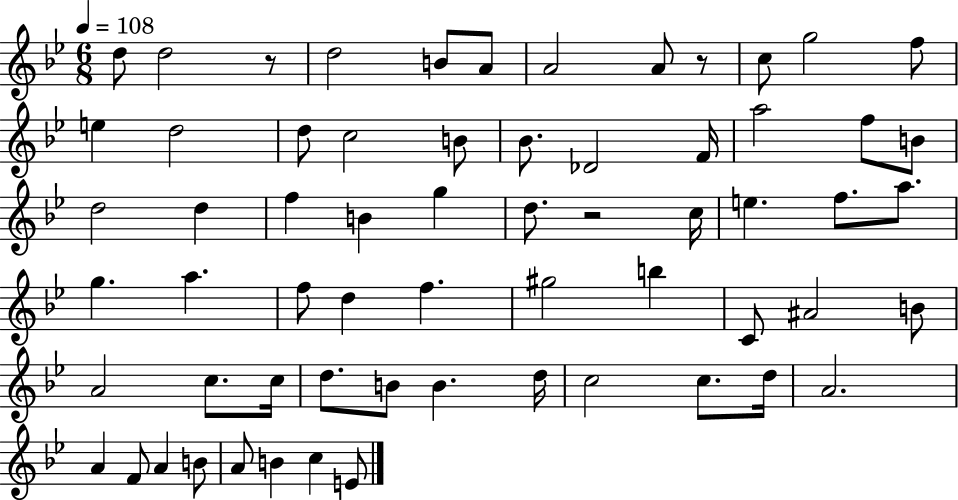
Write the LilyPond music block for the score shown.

{
  \clef treble
  \numericTimeSignature
  \time 6/8
  \key bes \major
  \tempo 4 = 108
  d''8 d''2 r8 | d''2 b'8 a'8 | a'2 a'8 r8 | c''8 g''2 f''8 | \break e''4 d''2 | d''8 c''2 b'8 | bes'8. des'2 f'16 | a''2 f''8 b'8 | \break d''2 d''4 | f''4 b'4 g''4 | d''8. r2 c''16 | e''4. f''8. a''8. | \break g''4. a''4. | f''8 d''4 f''4. | gis''2 b''4 | c'8 ais'2 b'8 | \break a'2 c''8. c''16 | d''8. b'8 b'4. d''16 | c''2 c''8. d''16 | a'2. | \break a'4 f'8 a'4 b'8 | a'8 b'4 c''4 e'8 | \bar "|."
}